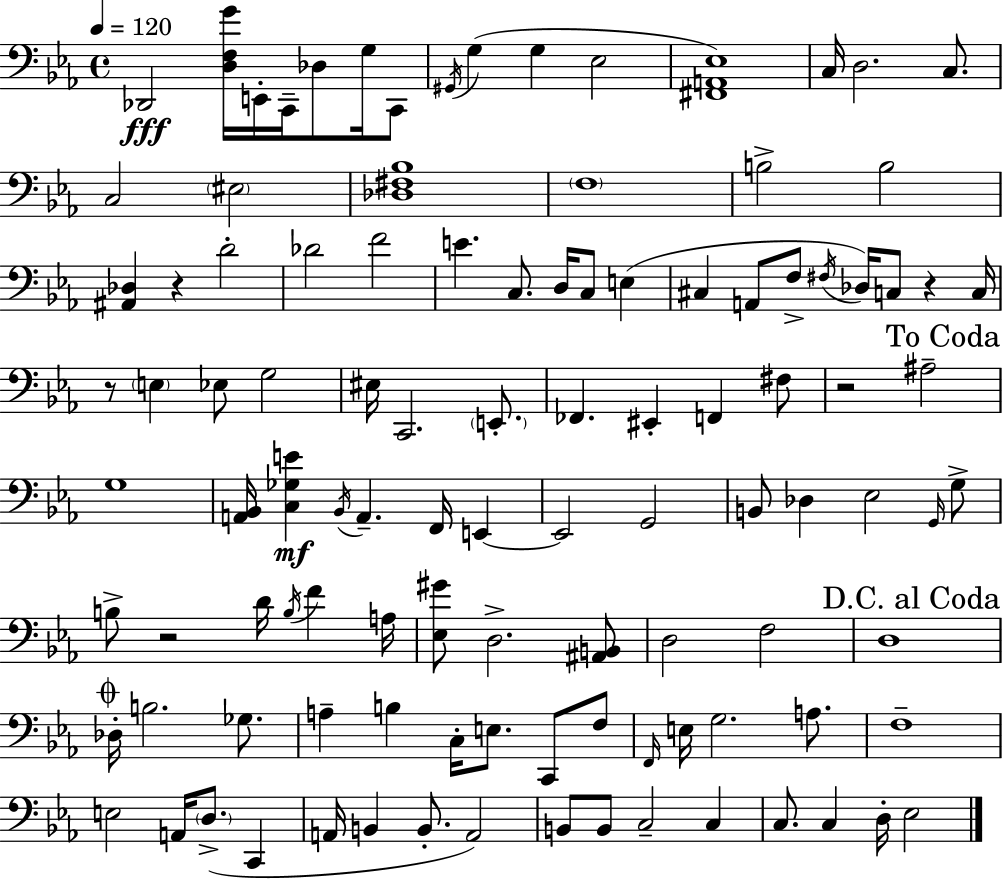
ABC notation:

X:1
T:
M:C
L:1/8
Q:1/4=120
K:Cm clef=bass
!fff!_D,,4 [=D,F,G]/2 .=E,,/2 !tenuto!C,,/2 _D, G,/2 C,, | {/^G,,/2} (=G,2 =G,2 E,4 | [^F,,=A,,E,]8) | C,/2 D,6 C,3/2 |
C,4 ^E,4 | [_D,^F,B,]8 | F,8 | !accent!=B,4 =B,4 |
[^A,,_D,]2 z2 .=D4 | _D4 F4 | =E3 C,3/2 D,/2 C, (=E,2 | ^C,2 =A,, !accent!F, {/^F,/2} _D,/2) =C, z2 =C,/2 |
z =E,2 _E, G,4 | ^E,/2 C,,6 .=E,,3/2 | _F,,3 .^E,,2 =F,,2 ^F, | z4 !tenuto!^A,4 "^To Coda"|
G,8 | [=A,,B,,]/2 !mf![C,_G,=E]2 {/B,,/2} !tenuto!=A,,3 F,,/2 =E,,2- | =E,,4 G,,4 | =B,, _D,2 E,4 {G,,/2} !accent!G, |
!accent!=B, z4 D/2 {/=B,/2} F2 =A,/2 | [E,^G] !accent!D,6 [^A,,=B,,] | D,4 F,4 | D,8 "^D.C. al Coda"|
!coda!._D,/2 =B,6 _G,3/2 | !tenuto!=A,2 =B,2 .C,/2 =E,3/2 C,, F, | {F,,/2} =E,/2 G,6 =A,3/2 | !tenuto!F,8 |
=E,4 =A,,/2 (!accent!D,3/2 C,,2 | =A,,/2 =B,,2 .=B,,3/2 =A,,4) | =B,, =B,, !tenuto!C,4 C,2 | C,3/2 C,2 .D,/2 E,4 |]